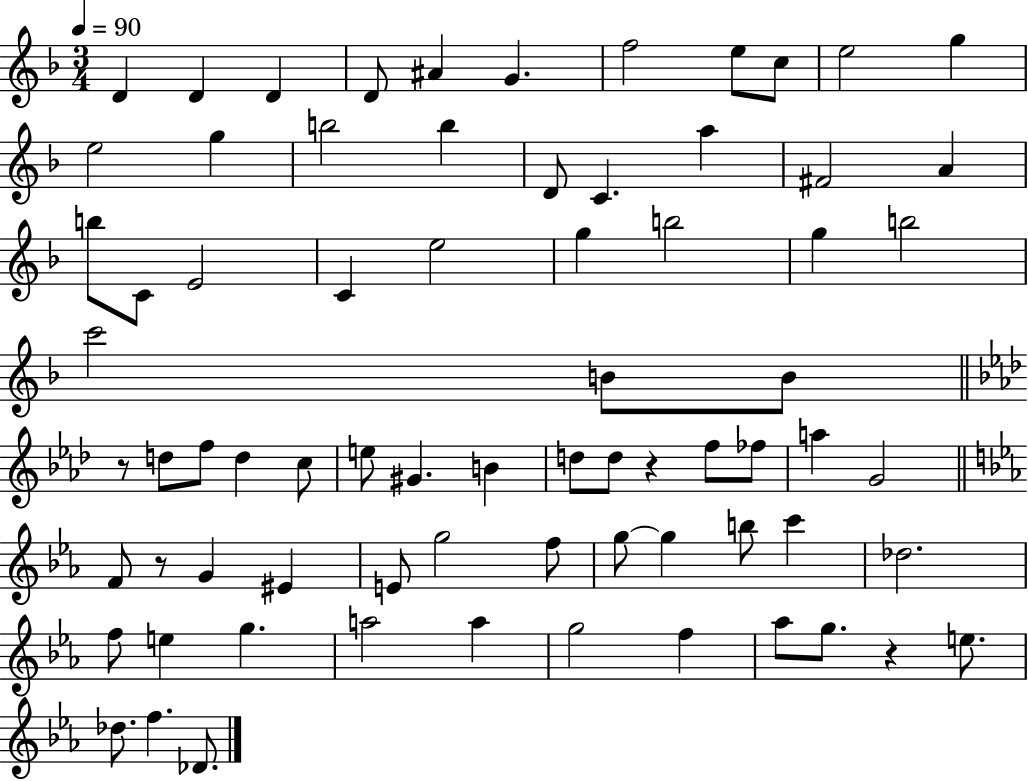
D4/q D4/q D4/q D4/e A#4/q G4/q. F5/h E5/e C5/e E5/h G5/q E5/h G5/q B5/h B5/q D4/e C4/q. A5/q F#4/h A4/q B5/e C4/e E4/h C4/q E5/h G5/q B5/h G5/q B5/h C6/h B4/e B4/e R/e D5/e F5/e D5/q C5/e E5/e G#4/q. B4/q D5/e D5/e R/q F5/e Fb5/e A5/q G4/h F4/e R/e G4/q E#4/q E4/e G5/h F5/e G5/e G5/q B5/e C6/q Db5/h. F5/e E5/q G5/q. A5/h A5/q G5/h F5/q Ab5/e G5/e. R/q E5/e. Db5/e. F5/q. Db4/e.